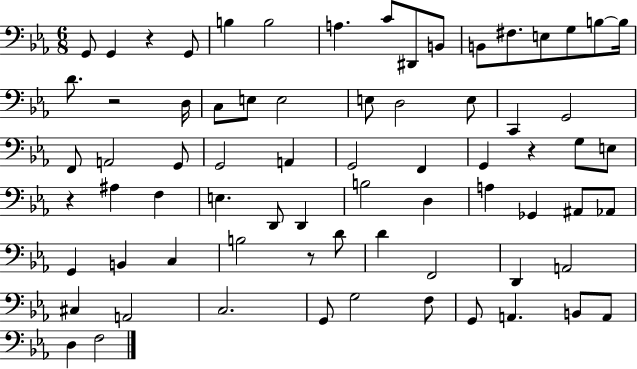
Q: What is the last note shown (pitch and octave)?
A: F3